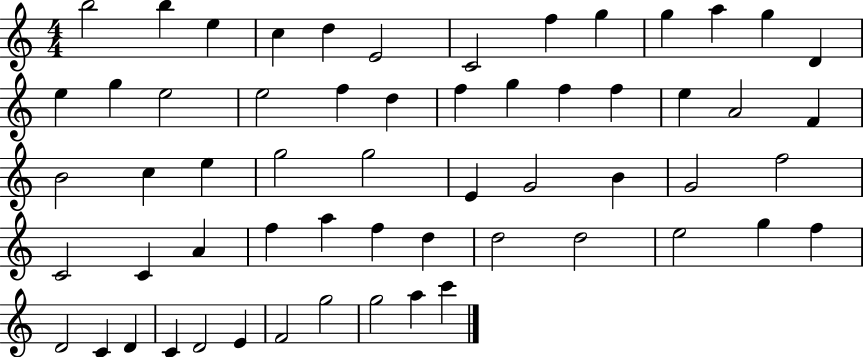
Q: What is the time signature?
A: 4/4